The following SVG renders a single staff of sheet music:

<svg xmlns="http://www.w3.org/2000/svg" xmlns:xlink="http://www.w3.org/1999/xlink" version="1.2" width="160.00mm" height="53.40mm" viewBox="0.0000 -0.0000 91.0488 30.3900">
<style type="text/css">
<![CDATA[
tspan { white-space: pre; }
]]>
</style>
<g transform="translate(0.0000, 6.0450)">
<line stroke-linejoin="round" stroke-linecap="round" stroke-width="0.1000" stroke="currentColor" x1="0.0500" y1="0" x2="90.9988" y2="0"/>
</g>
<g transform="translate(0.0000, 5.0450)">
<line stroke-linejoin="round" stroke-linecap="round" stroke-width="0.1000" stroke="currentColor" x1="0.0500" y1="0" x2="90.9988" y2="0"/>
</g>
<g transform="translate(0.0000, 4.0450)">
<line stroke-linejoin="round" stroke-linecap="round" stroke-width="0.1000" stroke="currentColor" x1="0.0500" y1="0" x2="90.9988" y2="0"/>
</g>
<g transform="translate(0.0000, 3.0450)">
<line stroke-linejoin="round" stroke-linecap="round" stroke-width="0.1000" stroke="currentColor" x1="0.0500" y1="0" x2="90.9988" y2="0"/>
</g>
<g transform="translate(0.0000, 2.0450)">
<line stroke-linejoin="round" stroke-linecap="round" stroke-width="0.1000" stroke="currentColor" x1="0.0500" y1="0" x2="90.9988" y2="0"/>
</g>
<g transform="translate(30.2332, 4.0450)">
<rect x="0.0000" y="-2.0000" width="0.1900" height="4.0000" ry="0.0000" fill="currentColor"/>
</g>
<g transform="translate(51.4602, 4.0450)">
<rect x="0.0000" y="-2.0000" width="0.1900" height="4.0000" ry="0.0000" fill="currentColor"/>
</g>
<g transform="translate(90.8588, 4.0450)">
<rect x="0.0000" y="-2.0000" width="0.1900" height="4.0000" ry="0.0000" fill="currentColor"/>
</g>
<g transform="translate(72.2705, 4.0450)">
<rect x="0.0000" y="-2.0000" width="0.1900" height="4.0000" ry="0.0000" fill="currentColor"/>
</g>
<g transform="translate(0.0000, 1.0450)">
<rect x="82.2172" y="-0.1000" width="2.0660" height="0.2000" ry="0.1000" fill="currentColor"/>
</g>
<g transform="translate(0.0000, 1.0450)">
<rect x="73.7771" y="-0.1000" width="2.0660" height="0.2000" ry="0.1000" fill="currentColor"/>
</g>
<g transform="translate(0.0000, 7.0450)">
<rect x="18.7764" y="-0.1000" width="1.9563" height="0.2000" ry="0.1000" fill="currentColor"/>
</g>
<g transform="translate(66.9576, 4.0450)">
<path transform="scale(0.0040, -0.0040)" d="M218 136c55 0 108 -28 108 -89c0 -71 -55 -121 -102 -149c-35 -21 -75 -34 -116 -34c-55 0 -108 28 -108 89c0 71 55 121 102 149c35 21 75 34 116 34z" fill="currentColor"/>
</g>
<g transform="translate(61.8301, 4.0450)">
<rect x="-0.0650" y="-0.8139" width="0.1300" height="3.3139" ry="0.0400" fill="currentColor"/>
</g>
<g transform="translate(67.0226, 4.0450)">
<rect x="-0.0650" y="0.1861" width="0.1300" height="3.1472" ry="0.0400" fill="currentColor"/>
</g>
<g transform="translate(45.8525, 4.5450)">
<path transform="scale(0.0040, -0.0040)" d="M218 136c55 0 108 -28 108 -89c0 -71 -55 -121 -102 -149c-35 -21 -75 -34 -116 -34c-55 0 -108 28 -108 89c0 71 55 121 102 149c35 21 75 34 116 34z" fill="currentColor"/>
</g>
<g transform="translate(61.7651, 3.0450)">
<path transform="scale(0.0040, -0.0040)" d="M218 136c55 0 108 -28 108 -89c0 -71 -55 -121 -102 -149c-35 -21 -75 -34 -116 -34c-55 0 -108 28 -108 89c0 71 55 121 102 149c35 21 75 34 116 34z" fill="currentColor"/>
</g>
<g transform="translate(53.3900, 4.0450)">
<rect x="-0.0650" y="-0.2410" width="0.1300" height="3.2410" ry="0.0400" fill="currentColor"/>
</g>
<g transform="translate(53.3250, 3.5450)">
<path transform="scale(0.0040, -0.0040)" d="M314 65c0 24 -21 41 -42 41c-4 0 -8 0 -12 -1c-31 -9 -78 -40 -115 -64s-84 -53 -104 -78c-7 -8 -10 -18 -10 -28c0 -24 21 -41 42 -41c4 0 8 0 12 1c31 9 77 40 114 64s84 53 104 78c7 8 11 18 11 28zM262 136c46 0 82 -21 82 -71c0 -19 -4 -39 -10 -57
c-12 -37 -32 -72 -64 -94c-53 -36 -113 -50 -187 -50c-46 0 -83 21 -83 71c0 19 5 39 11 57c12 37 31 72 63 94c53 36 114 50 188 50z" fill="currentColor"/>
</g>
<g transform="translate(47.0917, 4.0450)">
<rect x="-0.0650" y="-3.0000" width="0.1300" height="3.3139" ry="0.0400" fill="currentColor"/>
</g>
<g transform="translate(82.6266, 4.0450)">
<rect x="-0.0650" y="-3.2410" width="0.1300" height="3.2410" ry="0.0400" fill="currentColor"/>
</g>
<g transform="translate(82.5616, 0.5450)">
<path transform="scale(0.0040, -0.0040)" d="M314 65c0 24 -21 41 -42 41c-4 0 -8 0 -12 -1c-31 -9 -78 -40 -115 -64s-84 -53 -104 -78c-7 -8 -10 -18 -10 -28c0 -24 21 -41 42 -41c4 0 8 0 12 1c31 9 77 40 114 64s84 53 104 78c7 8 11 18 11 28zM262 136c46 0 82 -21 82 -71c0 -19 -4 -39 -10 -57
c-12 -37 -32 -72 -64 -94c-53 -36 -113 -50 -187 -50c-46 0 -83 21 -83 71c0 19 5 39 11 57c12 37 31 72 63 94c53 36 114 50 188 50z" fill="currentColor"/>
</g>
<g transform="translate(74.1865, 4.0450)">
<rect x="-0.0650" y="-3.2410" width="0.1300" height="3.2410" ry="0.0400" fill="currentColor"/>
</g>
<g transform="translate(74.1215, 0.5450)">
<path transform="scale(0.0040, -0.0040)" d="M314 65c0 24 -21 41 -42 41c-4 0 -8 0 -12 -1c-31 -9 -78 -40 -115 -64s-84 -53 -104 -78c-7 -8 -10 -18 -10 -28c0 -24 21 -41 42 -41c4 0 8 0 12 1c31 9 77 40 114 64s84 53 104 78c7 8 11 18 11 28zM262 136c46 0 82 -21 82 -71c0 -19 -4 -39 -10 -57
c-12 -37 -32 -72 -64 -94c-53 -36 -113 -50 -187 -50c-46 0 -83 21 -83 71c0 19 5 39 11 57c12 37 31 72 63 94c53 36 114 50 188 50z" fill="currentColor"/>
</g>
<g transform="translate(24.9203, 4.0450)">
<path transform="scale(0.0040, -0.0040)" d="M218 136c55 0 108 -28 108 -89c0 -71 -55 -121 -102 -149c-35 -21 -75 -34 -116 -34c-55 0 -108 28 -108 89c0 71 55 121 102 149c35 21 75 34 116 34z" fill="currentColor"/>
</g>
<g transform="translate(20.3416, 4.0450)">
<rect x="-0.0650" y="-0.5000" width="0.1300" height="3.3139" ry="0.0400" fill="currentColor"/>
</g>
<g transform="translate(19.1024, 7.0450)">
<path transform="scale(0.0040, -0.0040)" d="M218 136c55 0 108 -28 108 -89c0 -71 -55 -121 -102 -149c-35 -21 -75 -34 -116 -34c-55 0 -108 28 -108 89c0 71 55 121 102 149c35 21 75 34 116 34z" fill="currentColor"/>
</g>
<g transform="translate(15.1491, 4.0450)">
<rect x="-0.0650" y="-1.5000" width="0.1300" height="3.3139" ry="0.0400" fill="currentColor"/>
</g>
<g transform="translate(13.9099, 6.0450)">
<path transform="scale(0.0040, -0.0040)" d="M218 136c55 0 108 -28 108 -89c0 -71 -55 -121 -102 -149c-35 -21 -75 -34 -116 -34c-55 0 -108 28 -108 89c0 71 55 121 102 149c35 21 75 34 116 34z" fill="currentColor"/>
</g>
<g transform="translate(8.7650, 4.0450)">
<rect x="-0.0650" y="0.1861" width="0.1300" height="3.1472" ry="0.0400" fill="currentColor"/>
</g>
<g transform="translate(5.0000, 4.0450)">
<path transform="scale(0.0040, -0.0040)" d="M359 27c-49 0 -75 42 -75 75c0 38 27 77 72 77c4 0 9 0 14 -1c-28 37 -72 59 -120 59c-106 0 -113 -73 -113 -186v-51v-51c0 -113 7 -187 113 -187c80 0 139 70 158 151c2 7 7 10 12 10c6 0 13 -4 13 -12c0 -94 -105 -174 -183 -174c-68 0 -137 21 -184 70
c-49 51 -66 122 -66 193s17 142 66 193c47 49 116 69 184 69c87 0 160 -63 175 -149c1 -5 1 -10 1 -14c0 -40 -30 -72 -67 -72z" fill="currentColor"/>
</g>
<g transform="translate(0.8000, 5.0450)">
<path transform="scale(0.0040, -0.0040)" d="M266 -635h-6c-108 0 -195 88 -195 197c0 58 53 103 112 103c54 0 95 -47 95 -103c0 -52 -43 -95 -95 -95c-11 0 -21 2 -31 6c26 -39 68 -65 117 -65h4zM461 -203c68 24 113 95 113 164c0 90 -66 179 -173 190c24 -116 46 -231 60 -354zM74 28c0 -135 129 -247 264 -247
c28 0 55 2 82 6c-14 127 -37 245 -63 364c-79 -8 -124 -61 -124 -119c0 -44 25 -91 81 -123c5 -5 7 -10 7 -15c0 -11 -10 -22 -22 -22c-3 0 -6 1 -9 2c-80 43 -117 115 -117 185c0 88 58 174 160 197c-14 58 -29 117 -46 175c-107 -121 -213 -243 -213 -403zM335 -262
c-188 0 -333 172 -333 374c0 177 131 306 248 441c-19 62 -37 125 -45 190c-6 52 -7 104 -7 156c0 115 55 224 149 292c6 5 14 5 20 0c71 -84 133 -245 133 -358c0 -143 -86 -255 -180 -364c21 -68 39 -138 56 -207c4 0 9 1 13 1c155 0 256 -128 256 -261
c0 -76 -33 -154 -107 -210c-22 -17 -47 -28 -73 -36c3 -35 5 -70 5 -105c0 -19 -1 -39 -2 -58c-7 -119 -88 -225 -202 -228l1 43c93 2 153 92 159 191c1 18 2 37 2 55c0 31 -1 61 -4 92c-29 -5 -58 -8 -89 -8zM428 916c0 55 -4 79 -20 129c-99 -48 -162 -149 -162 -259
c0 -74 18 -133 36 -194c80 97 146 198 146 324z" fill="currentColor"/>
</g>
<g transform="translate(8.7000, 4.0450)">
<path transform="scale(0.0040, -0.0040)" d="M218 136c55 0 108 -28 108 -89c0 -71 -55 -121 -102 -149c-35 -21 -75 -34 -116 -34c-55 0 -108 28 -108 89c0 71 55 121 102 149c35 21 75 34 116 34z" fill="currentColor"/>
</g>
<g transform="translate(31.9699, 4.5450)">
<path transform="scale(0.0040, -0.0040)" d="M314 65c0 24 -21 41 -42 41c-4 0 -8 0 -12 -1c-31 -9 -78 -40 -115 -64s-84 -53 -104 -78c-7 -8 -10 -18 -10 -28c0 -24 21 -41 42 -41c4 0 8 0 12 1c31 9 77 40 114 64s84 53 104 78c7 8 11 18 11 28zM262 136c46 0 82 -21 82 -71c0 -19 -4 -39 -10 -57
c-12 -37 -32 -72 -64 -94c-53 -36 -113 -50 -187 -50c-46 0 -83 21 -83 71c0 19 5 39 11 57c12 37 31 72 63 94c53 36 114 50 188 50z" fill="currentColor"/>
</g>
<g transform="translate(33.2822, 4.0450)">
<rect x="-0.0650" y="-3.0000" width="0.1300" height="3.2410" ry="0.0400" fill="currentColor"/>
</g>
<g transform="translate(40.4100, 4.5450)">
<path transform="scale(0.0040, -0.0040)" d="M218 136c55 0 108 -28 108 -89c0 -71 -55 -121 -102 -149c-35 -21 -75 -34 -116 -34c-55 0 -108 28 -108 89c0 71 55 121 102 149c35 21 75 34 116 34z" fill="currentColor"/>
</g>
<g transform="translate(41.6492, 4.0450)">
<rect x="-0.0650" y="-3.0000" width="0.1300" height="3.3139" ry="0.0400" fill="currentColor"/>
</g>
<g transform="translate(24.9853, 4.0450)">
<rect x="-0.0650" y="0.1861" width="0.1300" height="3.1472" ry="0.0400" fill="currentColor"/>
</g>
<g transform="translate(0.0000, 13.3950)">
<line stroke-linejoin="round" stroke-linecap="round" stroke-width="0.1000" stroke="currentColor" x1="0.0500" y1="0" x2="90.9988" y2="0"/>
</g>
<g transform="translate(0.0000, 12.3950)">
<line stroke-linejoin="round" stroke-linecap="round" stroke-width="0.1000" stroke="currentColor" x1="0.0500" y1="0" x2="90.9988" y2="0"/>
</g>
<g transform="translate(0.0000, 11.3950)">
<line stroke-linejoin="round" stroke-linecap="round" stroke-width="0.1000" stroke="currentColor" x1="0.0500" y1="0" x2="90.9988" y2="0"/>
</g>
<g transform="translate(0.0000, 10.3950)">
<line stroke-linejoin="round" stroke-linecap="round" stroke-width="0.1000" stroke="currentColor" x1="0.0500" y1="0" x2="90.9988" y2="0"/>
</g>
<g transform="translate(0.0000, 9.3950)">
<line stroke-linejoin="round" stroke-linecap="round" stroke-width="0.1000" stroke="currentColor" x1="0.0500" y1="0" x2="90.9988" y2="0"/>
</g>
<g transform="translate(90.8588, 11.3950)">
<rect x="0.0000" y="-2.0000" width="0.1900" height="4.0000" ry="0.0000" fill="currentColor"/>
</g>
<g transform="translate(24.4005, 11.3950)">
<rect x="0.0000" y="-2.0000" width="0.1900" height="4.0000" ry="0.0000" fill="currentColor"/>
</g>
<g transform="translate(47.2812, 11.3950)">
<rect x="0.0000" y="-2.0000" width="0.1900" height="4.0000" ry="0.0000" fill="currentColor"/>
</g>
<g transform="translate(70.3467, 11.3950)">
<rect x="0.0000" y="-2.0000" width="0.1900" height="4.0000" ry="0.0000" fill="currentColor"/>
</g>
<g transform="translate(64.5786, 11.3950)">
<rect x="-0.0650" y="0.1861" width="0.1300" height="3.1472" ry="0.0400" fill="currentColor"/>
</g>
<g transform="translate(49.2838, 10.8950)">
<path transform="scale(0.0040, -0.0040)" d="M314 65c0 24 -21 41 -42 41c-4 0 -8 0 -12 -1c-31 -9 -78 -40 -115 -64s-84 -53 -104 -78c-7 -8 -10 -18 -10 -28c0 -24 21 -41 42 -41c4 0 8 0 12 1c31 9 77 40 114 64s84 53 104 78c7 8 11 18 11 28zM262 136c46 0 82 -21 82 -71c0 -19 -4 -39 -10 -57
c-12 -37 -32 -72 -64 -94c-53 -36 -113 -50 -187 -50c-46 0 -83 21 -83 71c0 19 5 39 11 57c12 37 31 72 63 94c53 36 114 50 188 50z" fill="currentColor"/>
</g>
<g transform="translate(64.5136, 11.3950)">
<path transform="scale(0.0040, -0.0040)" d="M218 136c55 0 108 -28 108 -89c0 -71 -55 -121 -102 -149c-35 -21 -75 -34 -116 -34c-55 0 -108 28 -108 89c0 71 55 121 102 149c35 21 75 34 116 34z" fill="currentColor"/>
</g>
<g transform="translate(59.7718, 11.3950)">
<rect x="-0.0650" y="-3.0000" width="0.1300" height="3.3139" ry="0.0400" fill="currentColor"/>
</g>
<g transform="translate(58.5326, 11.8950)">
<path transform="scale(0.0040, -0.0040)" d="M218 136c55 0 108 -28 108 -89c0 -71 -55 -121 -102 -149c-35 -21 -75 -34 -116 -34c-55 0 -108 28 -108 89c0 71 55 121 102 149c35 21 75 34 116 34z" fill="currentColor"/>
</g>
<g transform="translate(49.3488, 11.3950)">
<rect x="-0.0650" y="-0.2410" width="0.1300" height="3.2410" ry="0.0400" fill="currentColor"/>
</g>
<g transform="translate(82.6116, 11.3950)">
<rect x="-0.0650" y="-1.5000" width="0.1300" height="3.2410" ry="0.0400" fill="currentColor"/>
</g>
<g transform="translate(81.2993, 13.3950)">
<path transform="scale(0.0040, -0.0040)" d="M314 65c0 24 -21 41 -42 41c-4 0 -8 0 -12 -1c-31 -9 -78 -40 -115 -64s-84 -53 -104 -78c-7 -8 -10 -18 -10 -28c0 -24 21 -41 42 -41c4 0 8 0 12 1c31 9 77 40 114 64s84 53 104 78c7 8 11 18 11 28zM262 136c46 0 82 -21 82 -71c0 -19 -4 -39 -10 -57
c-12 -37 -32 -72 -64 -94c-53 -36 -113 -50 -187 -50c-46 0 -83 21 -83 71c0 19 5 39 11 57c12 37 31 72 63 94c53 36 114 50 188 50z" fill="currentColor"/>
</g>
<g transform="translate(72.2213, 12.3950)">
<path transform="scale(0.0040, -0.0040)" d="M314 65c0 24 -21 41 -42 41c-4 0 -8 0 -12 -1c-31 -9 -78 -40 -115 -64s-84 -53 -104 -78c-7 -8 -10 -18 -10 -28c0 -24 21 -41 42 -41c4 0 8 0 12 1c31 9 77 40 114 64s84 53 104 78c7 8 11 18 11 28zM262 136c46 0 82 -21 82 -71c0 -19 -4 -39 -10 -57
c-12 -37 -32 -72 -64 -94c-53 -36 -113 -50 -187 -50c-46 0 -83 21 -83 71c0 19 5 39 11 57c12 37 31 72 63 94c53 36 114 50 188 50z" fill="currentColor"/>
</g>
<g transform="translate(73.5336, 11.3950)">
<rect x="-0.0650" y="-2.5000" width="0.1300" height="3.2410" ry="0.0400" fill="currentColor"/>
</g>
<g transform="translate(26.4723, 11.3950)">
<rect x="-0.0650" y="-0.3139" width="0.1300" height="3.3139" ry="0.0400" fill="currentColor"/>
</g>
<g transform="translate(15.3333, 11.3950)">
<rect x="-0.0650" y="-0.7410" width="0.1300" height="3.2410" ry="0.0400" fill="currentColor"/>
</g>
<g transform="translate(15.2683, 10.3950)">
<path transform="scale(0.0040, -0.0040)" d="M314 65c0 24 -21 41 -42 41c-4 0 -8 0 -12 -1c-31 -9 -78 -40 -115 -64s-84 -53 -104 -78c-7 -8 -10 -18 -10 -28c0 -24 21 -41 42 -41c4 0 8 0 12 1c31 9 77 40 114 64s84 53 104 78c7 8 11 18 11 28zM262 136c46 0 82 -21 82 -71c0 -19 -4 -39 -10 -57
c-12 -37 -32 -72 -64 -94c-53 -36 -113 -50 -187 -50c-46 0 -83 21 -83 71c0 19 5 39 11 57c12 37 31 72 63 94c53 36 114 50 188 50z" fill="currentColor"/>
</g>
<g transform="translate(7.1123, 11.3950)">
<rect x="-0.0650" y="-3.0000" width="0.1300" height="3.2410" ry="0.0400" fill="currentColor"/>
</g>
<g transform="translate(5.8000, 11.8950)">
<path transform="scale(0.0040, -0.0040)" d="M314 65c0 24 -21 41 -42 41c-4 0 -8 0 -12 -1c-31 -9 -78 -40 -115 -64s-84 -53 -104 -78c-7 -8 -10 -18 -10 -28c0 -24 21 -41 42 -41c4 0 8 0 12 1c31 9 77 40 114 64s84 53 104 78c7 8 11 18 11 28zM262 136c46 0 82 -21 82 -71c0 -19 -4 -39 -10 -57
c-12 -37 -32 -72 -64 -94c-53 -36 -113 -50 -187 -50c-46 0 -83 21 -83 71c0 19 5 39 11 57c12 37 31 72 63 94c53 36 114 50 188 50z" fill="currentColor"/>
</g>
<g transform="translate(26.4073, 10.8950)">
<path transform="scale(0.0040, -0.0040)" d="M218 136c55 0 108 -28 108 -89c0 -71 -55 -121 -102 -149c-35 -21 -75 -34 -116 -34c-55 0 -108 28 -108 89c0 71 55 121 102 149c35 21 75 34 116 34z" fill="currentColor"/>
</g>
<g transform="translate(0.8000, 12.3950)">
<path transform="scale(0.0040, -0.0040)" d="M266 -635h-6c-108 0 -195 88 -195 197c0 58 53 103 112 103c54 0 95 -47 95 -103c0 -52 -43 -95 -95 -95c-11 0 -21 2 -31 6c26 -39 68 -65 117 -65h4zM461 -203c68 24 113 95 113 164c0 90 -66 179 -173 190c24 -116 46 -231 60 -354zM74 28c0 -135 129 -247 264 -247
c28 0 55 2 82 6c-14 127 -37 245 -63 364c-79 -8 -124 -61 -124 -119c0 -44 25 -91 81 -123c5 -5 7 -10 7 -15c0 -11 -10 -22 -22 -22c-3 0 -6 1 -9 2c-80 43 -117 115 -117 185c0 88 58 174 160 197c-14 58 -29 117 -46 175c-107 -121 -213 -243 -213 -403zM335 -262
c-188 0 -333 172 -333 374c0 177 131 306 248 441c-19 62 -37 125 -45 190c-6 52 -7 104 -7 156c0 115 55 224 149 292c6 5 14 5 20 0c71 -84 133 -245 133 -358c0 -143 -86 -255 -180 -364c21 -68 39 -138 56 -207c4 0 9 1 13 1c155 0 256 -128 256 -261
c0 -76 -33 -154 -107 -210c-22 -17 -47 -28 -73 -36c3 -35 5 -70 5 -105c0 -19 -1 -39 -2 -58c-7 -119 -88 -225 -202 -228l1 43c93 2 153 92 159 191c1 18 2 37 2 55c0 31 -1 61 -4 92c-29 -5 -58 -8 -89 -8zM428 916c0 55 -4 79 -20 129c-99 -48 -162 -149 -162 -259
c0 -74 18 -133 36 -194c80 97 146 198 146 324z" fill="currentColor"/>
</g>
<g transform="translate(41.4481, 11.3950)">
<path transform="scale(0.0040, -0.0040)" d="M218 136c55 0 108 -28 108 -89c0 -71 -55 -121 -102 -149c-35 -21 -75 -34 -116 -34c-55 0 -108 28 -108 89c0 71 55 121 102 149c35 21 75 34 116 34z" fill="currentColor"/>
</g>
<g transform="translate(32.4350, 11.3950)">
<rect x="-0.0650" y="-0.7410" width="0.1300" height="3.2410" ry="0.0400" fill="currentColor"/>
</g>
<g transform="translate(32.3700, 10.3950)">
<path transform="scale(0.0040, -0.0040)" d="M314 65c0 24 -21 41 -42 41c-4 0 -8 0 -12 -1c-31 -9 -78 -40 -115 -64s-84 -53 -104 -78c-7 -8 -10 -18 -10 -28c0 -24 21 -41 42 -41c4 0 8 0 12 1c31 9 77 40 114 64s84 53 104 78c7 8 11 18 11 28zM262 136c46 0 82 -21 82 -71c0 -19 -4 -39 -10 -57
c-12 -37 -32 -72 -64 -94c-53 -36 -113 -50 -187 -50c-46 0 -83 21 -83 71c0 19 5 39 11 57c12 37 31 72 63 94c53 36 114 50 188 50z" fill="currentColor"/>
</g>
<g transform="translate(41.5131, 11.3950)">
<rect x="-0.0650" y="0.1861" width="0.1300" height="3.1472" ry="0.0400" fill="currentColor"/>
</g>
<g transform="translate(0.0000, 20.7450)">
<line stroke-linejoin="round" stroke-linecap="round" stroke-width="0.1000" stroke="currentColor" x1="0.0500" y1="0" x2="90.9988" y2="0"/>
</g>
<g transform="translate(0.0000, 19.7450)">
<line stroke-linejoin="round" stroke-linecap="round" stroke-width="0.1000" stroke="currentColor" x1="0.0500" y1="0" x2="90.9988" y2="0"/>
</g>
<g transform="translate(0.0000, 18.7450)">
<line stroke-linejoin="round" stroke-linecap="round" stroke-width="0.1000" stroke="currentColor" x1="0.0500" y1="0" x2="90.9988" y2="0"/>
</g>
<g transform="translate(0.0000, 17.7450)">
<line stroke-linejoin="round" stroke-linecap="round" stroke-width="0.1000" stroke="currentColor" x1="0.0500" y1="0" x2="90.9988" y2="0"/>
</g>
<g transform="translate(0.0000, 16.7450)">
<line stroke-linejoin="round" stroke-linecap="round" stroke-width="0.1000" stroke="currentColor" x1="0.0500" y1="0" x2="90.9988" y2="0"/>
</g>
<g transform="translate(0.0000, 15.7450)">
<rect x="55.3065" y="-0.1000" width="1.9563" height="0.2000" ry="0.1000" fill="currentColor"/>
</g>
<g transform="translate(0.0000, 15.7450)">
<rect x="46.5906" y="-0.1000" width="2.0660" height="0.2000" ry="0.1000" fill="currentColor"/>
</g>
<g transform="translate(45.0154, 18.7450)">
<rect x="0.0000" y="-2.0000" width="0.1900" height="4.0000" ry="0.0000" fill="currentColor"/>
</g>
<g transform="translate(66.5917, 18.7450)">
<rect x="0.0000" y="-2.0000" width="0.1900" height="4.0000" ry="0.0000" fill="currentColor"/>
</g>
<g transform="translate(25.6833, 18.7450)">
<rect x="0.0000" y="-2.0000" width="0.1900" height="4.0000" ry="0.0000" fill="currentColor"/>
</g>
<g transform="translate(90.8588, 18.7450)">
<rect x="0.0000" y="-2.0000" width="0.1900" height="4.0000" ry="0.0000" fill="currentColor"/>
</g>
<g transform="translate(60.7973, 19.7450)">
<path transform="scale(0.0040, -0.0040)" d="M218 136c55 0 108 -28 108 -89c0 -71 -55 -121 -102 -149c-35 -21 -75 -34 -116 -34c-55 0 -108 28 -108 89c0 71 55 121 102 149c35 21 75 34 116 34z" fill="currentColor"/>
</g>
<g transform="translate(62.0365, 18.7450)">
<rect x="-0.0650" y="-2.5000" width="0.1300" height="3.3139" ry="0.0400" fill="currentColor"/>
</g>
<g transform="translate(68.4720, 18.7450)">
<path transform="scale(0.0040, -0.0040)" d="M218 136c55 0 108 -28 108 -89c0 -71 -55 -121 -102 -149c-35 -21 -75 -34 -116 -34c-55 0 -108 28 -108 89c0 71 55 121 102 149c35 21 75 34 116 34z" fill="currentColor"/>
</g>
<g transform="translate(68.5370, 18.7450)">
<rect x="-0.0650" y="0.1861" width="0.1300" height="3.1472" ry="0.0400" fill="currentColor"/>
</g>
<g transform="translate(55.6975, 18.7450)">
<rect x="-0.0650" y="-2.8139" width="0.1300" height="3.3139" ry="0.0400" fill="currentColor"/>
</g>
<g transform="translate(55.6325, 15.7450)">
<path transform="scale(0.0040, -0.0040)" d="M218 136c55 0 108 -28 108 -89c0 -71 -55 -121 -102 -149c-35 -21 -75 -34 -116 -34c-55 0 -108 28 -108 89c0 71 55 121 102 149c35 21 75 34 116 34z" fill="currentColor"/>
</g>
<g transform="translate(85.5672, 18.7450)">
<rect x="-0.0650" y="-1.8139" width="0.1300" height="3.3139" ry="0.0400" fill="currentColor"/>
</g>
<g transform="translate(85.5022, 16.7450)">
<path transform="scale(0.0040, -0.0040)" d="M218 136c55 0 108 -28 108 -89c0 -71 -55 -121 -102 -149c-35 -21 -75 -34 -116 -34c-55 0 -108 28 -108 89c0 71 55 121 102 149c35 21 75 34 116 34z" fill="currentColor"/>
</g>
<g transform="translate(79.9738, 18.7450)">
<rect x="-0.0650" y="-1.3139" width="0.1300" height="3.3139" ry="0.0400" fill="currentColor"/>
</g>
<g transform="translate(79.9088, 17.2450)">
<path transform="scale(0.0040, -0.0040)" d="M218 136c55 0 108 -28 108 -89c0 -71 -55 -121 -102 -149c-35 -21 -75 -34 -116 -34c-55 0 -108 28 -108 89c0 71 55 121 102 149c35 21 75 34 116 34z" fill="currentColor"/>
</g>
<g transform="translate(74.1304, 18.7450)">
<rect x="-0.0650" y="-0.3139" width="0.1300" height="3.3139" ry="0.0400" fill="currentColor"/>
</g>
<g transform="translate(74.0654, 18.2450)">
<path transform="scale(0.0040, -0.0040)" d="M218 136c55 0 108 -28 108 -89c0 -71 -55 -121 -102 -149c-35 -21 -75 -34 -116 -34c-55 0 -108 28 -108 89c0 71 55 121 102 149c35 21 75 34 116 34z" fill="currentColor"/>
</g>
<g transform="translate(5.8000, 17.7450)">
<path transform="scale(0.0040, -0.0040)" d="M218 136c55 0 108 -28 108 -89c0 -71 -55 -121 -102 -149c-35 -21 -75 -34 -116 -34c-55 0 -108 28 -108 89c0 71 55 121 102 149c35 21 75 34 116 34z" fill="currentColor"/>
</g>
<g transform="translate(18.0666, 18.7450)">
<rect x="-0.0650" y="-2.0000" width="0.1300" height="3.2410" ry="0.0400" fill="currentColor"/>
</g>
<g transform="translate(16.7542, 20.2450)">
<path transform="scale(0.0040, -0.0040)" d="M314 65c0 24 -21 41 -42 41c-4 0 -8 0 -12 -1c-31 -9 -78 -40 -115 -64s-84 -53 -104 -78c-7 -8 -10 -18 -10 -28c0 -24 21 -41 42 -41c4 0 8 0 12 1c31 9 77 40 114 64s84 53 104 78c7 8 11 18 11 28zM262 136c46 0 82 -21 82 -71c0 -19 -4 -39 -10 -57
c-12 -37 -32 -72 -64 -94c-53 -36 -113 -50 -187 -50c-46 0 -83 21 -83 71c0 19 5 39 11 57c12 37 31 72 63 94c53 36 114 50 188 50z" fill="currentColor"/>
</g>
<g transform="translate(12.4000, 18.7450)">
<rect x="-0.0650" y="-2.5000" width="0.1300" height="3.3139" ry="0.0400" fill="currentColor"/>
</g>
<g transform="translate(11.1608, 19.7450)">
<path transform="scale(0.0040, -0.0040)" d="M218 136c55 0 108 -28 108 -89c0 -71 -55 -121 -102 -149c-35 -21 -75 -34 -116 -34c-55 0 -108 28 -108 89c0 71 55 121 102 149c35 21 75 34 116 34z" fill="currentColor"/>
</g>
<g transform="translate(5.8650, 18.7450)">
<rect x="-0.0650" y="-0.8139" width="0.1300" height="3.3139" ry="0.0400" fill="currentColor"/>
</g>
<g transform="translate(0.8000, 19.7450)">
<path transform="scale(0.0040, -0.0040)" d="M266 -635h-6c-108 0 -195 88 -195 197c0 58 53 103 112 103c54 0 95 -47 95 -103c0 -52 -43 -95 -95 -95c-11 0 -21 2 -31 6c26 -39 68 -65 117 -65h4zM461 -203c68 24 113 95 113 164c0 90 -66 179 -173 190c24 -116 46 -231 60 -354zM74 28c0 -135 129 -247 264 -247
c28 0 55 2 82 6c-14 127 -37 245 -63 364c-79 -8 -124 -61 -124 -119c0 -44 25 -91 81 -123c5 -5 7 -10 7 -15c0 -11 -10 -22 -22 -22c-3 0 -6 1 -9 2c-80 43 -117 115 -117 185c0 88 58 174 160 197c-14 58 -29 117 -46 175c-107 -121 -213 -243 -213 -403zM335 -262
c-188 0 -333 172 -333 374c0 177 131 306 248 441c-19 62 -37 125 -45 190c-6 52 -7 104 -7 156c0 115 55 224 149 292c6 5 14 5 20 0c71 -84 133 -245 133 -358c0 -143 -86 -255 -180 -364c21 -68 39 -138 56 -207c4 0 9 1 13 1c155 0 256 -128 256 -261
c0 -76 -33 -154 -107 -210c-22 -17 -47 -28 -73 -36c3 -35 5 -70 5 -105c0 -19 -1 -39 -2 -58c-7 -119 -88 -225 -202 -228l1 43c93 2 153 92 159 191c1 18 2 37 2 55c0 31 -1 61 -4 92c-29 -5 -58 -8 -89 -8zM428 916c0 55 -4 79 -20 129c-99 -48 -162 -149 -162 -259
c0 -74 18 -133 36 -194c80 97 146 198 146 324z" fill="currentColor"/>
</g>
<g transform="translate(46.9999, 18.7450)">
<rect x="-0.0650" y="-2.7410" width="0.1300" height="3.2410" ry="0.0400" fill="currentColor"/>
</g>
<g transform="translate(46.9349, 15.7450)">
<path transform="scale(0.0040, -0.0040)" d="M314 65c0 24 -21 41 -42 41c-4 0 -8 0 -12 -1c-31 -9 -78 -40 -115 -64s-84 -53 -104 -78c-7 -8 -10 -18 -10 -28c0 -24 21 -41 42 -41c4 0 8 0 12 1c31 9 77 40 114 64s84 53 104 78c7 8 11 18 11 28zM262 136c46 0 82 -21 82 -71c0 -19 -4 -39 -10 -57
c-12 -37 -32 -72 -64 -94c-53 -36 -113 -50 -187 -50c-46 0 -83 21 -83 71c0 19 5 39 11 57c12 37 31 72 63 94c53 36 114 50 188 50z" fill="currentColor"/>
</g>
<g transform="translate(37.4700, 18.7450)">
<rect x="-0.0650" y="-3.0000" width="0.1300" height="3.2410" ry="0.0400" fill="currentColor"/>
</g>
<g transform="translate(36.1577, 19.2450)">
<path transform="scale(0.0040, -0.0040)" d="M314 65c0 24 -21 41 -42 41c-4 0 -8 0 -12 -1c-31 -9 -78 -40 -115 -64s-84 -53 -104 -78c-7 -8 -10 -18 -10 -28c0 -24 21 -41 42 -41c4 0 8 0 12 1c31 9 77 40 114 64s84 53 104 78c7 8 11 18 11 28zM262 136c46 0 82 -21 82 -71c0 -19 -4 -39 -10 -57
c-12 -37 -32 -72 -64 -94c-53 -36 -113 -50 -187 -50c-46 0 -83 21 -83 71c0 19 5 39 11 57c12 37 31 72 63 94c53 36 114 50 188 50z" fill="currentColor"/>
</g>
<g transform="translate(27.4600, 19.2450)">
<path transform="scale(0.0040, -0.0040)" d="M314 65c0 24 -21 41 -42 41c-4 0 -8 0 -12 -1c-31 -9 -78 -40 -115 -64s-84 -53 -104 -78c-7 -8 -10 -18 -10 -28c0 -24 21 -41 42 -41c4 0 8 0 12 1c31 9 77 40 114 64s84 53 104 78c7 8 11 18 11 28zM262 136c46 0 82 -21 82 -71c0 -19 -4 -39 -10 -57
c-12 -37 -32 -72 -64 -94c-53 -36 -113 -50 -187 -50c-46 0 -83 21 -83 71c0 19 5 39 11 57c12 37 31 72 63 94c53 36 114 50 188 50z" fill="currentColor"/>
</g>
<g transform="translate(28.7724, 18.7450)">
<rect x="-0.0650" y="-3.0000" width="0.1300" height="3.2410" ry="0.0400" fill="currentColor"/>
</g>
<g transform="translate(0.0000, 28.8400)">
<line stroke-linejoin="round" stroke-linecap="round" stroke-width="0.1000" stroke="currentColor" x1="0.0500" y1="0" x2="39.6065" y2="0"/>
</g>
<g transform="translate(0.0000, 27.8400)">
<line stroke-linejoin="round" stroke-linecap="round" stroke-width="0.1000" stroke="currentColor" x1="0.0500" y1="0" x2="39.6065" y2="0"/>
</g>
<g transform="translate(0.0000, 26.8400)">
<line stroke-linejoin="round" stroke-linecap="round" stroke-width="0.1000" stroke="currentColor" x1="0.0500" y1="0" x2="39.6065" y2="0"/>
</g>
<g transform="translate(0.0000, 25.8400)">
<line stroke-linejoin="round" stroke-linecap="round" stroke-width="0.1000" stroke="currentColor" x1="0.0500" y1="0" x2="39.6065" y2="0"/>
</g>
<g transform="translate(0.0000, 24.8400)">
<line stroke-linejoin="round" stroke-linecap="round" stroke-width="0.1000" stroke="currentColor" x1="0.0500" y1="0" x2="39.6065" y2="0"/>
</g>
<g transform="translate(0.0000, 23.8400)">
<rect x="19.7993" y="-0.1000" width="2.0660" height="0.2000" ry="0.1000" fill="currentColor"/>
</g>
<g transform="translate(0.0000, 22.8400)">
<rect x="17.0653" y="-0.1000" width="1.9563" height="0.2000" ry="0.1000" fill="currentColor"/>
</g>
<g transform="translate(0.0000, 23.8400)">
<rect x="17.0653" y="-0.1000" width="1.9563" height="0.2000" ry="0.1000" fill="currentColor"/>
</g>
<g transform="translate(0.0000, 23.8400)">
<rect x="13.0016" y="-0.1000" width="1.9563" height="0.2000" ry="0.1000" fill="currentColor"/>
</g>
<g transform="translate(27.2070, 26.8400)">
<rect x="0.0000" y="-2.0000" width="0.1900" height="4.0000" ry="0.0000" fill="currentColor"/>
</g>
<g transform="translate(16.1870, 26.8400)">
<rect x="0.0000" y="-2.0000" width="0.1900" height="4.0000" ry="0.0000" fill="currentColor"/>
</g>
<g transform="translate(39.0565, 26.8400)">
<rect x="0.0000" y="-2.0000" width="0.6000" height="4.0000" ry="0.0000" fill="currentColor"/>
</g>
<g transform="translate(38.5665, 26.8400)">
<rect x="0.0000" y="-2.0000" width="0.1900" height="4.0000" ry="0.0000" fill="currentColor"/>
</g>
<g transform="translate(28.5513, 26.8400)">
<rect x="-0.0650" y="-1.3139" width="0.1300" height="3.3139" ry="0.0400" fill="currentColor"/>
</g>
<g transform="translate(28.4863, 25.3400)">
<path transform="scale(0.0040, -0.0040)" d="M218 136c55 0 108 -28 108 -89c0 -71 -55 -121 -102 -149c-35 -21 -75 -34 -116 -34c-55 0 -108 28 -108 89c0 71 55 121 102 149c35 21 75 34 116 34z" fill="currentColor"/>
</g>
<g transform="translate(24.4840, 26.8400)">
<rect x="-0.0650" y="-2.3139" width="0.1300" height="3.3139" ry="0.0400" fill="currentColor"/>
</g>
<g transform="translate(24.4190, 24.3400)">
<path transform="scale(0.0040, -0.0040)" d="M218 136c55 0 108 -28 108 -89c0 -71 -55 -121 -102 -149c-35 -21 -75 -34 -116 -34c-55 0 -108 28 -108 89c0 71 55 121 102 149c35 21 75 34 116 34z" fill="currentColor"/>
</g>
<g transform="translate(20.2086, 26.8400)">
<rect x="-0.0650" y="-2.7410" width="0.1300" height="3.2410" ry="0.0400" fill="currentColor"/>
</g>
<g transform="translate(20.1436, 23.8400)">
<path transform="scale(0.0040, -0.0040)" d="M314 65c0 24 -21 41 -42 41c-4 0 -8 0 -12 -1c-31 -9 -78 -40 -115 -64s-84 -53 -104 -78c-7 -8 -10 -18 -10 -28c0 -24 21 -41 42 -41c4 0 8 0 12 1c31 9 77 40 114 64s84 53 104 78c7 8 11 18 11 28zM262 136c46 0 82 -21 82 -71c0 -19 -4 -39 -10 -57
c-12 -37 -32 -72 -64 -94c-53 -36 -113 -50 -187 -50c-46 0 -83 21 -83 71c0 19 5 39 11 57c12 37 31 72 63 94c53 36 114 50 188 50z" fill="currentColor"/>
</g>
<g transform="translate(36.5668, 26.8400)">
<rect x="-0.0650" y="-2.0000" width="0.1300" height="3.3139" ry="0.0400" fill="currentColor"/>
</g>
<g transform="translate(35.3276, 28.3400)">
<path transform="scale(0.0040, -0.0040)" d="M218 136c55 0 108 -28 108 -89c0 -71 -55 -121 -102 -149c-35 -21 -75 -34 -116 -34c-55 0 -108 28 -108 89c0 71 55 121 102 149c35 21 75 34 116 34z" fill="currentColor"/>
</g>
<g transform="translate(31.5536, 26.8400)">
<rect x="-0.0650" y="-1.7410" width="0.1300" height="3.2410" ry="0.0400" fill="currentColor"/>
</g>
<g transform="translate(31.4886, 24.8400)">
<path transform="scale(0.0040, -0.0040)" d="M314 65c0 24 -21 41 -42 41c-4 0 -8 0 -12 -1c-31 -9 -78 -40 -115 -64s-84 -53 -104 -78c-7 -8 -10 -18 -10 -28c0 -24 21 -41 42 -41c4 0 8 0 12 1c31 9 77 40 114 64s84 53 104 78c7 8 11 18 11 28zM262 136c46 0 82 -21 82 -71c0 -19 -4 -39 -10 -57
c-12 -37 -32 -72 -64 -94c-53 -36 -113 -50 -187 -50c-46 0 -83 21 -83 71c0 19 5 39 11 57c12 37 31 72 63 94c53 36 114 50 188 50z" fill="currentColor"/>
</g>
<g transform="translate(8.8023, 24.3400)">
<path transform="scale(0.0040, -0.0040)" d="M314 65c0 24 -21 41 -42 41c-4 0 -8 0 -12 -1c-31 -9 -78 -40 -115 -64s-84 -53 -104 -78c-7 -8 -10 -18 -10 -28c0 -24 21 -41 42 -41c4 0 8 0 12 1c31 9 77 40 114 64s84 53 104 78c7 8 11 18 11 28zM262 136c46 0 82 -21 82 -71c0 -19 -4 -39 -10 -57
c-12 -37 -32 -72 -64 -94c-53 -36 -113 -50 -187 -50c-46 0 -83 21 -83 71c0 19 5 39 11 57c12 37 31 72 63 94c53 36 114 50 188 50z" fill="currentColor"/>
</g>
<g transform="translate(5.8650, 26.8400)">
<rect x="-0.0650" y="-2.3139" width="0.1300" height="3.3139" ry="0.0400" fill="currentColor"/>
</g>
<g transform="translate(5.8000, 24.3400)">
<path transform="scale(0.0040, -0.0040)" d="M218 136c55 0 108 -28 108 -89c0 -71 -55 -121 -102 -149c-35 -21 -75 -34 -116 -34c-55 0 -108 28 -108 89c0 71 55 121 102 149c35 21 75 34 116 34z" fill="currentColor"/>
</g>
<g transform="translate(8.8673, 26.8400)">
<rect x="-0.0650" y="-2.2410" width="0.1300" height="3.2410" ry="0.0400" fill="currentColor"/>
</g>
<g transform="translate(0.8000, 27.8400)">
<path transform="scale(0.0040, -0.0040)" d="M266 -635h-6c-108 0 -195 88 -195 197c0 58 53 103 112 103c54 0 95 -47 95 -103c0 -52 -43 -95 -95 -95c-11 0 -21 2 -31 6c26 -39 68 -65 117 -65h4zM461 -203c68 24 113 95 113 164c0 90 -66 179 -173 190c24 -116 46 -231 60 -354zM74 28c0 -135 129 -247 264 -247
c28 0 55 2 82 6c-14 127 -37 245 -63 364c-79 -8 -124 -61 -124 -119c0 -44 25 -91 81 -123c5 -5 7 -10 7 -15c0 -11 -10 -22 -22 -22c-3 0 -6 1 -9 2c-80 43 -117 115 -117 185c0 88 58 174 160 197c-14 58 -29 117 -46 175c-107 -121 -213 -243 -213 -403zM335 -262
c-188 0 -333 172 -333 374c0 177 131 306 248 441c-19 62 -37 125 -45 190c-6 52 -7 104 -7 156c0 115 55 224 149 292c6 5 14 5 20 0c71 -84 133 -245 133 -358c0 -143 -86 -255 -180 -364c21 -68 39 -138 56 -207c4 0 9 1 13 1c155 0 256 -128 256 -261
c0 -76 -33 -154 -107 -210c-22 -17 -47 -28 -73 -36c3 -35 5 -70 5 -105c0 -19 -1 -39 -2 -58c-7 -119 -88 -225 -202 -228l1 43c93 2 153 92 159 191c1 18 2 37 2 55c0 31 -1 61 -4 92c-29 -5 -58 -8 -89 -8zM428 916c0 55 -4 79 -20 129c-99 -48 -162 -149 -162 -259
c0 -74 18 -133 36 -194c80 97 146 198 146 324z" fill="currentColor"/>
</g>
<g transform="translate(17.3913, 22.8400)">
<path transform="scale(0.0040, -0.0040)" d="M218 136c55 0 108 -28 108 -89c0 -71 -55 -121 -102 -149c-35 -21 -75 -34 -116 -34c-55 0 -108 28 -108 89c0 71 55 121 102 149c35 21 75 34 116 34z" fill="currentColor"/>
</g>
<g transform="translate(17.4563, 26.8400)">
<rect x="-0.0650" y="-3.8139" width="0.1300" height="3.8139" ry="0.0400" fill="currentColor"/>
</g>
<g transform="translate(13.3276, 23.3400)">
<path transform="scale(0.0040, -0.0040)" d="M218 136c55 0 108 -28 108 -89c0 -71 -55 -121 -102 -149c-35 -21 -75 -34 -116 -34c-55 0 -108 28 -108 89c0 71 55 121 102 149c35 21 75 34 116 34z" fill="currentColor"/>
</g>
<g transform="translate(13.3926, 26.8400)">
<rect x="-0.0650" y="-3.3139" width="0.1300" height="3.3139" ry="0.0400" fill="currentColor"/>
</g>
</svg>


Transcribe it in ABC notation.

X:1
T:
M:C
L:1/8
K:C
B2 E2 C2 B2 | A4 A2 A2 | c4 d2 B2 | b4 b4 |
A4 d4 | c2 d4 B2 | c4 A2 B2 | G4 E4 |
d2 G2 F4 | A4 A4 | a4 a2 G2 | B2 c2 e2 f2 |
g2 g4 b2 | c'2 a4 g2 | e2 f4 F2 |]